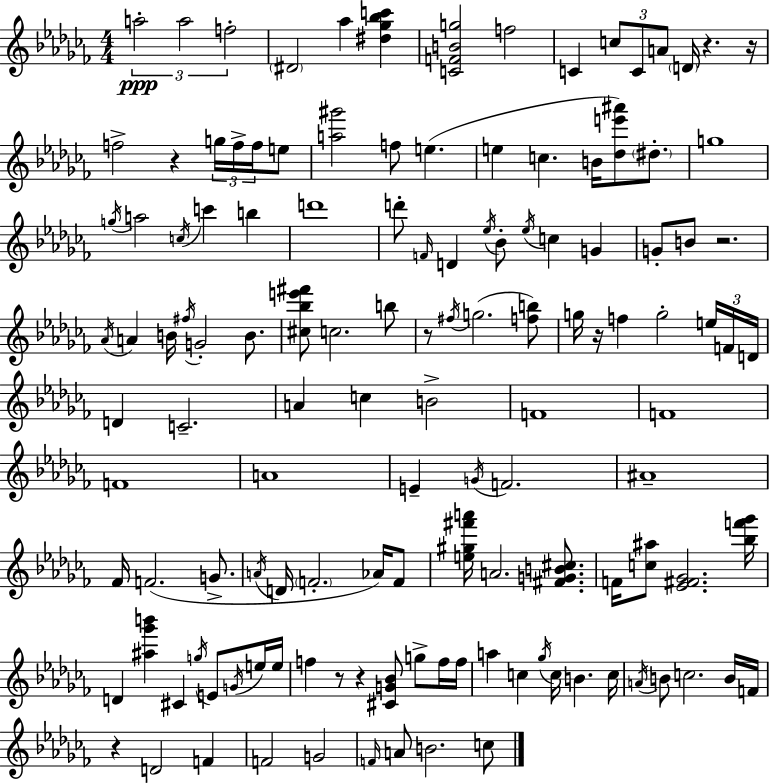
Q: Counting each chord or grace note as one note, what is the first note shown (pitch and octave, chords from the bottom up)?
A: A5